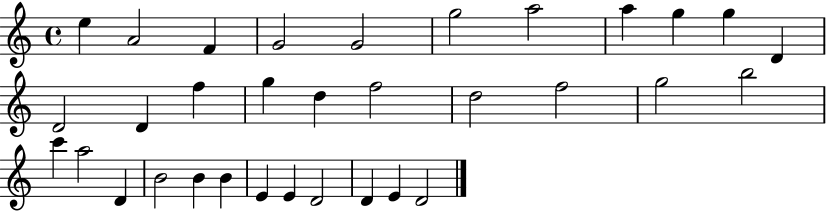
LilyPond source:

{
  \clef treble
  \time 4/4
  \defaultTimeSignature
  \key c \major
  e''4 a'2 f'4 | g'2 g'2 | g''2 a''2 | a''4 g''4 g''4 d'4 | \break d'2 d'4 f''4 | g''4 d''4 f''2 | d''2 f''2 | g''2 b''2 | \break c'''4 a''2 d'4 | b'2 b'4 b'4 | e'4 e'4 d'2 | d'4 e'4 d'2 | \break \bar "|."
}